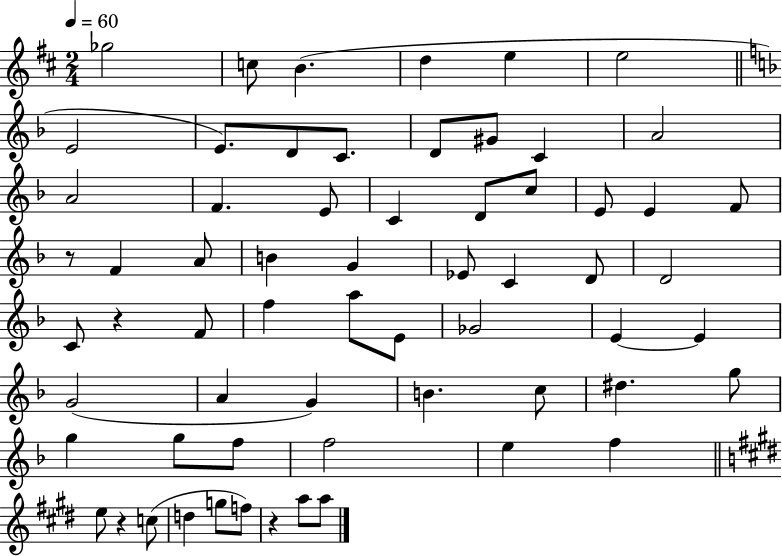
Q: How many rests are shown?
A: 4